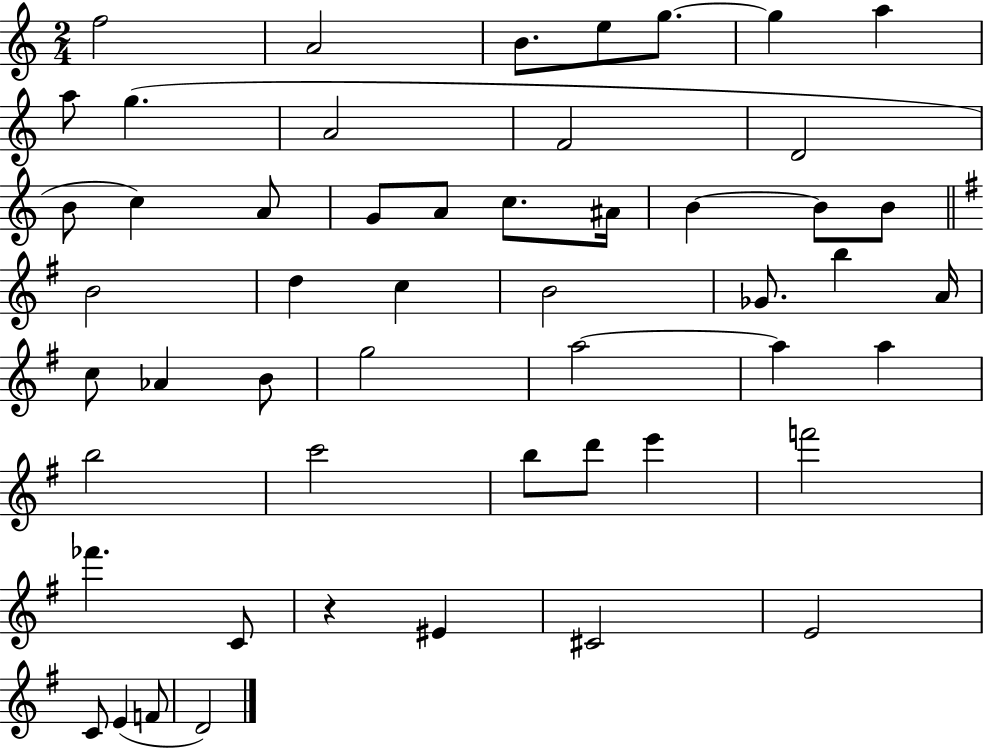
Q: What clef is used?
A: treble